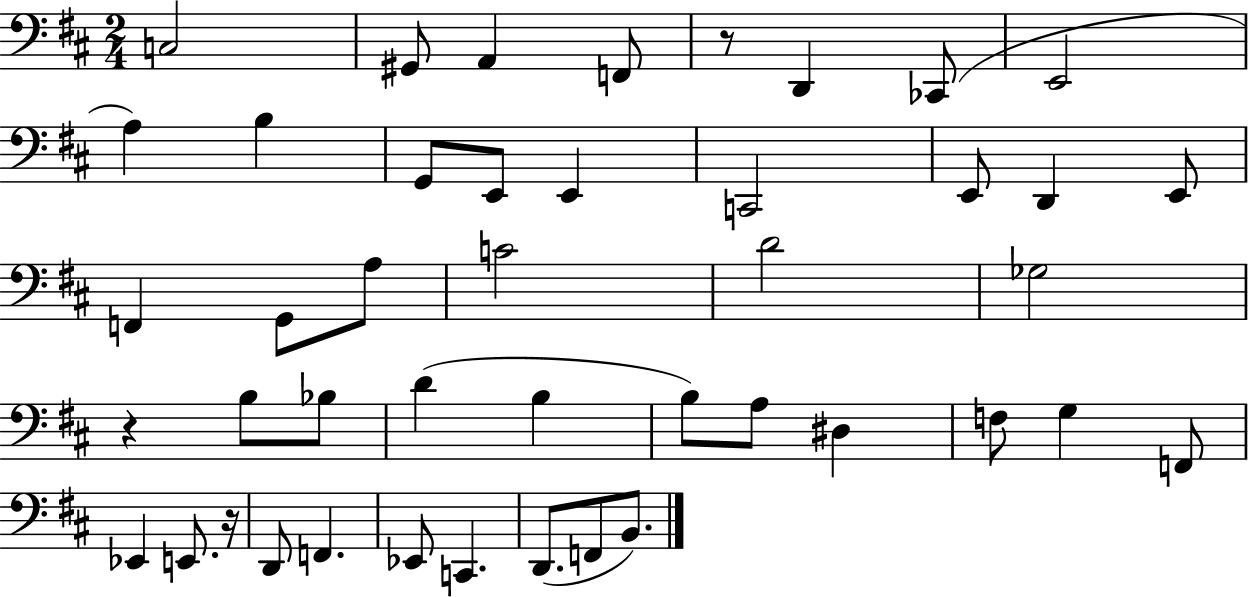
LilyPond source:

{
  \clef bass
  \numericTimeSignature
  \time 2/4
  \key d \major
  c2 | gis,8 a,4 f,8 | r8 d,4 ces,8( | e,2 | \break a4) b4 | g,8 e,8 e,4 | c,2 | e,8 d,4 e,8 | \break f,4 g,8 a8 | c'2 | d'2 | ges2 | \break r4 b8 bes8 | d'4( b4 | b8) a8 dis4 | f8 g4 f,8 | \break ees,4 e,8. r16 | d,8 f,4. | ees,8 c,4. | d,8.( f,8 b,8.) | \break \bar "|."
}